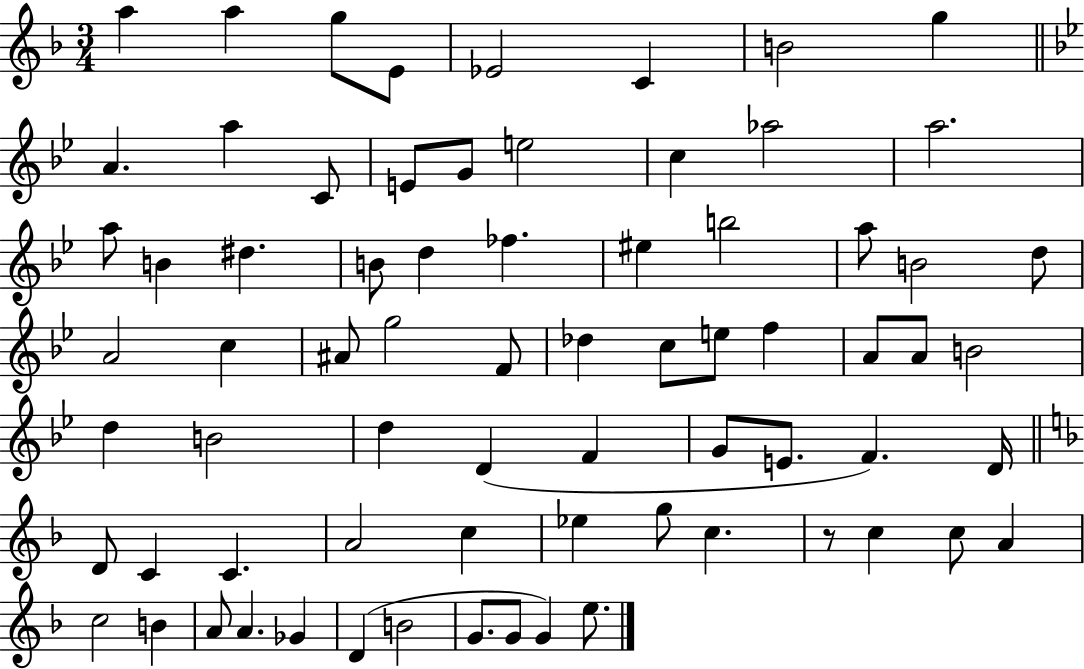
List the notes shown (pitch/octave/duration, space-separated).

A5/q A5/q G5/e E4/e Eb4/h C4/q B4/h G5/q A4/q. A5/q C4/e E4/e G4/e E5/h C5/q Ab5/h A5/h. A5/e B4/q D#5/q. B4/e D5/q Fb5/q. E#5/q B5/h A5/e B4/h D5/e A4/h C5/q A#4/e G5/h F4/e Db5/q C5/e E5/e F5/q A4/e A4/e B4/h D5/q B4/h D5/q D4/q F4/q G4/e E4/e. F4/q. D4/s D4/e C4/q C4/q. A4/h C5/q Eb5/q G5/e C5/q. R/e C5/q C5/e A4/q C5/h B4/q A4/e A4/q. Gb4/q D4/q B4/h G4/e. G4/e G4/q E5/e.